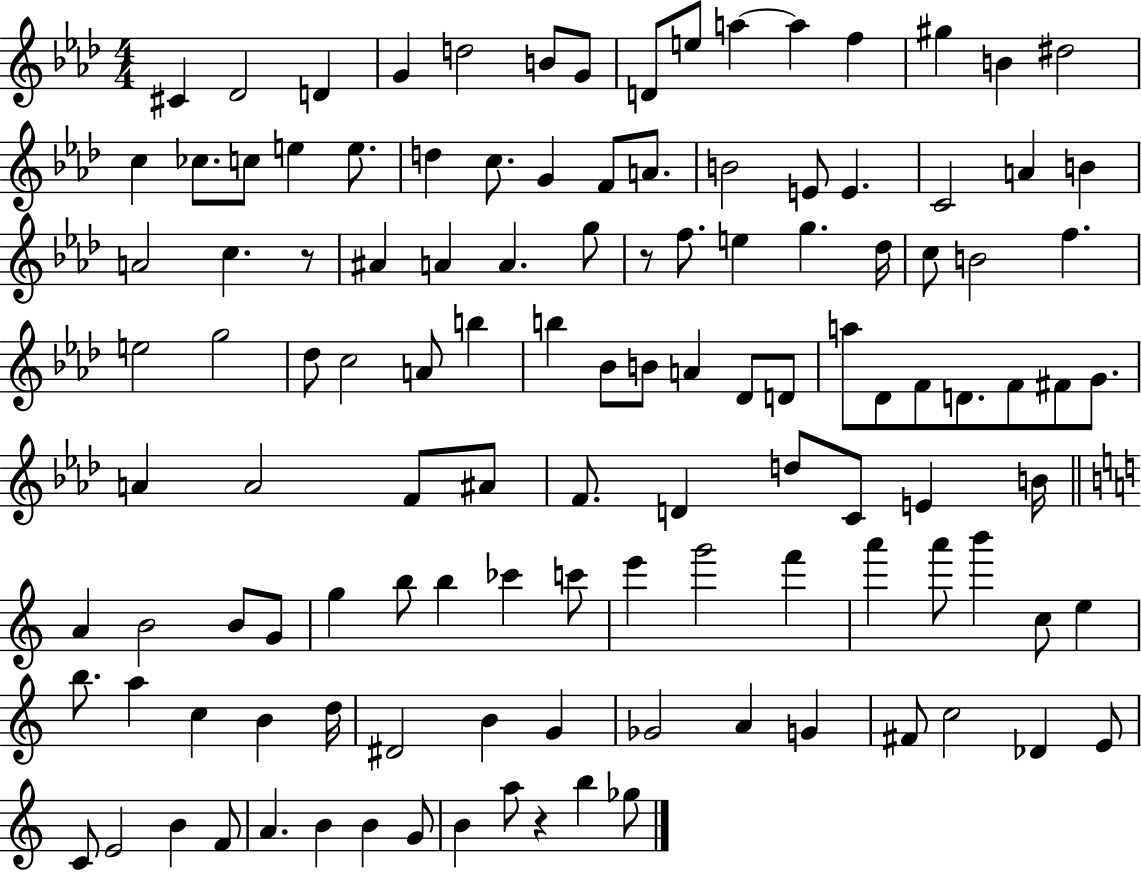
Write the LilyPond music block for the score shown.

{
  \clef treble
  \numericTimeSignature
  \time 4/4
  \key aes \major
  cis'4 des'2 d'4 | g'4 d''2 b'8 g'8 | d'8 e''8 a''4~ a''4 f''4 | gis''4 b'4 dis''2 | \break c''4 ces''8. c''8 e''4 e''8. | d''4 c''8. g'4 f'8 a'8. | b'2 e'8 e'4. | c'2 a'4 b'4 | \break a'2 c''4. r8 | ais'4 a'4 a'4. g''8 | r8 f''8. e''4 g''4. des''16 | c''8 b'2 f''4. | \break e''2 g''2 | des''8 c''2 a'8 b''4 | b''4 bes'8 b'8 a'4 des'8 d'8 | a''8 des'8 f'8 d'8. f'8 fis'8 g'8. | \break a'4 a'2 f'8 ais'8 | f'8. d'4 d''8 c'8 e'4 b'16 | \bar "||" \break \key c \major a'4 b'2 b'8 g'8 | g''4 b''8 b''4 ces'''4 c'''8 | e'''4 g'''2 f'''4 | a'''4 a'''8 b'''4 c''8 e''4 | \break b''8. a''4 c''4 b'4 d''16 | dis'2 b'4 g'4 | ges'2 a'4 g'4 | fis'8 c''2 des'4 e'8 | \break c'8 e'2 b'4 f'8 | a'4. b'4 b'4 g'8 | b'4 a''8 r4 b''4 ges''8 | \bar "|."
}